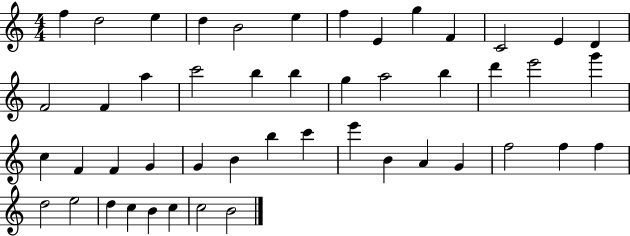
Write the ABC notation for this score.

X:1
T:
M:4/4
L:1/8
K:C
f2 d4 e2 | d2 B4 e2 | f2 E2 g2 F2 | C4 E2 D2 |
F4 F2 a2 | c'4 b2 b2 | g2 a4 b2 | d'2 e'4 g'2 |
c2 F2 F2 G2 | G2 B2 b2 c'2 | e'2 B2 A2 G2 | f4 f2 f2 |
d4 e4 | d2 c2 B2 c2 | c4 B4 |]